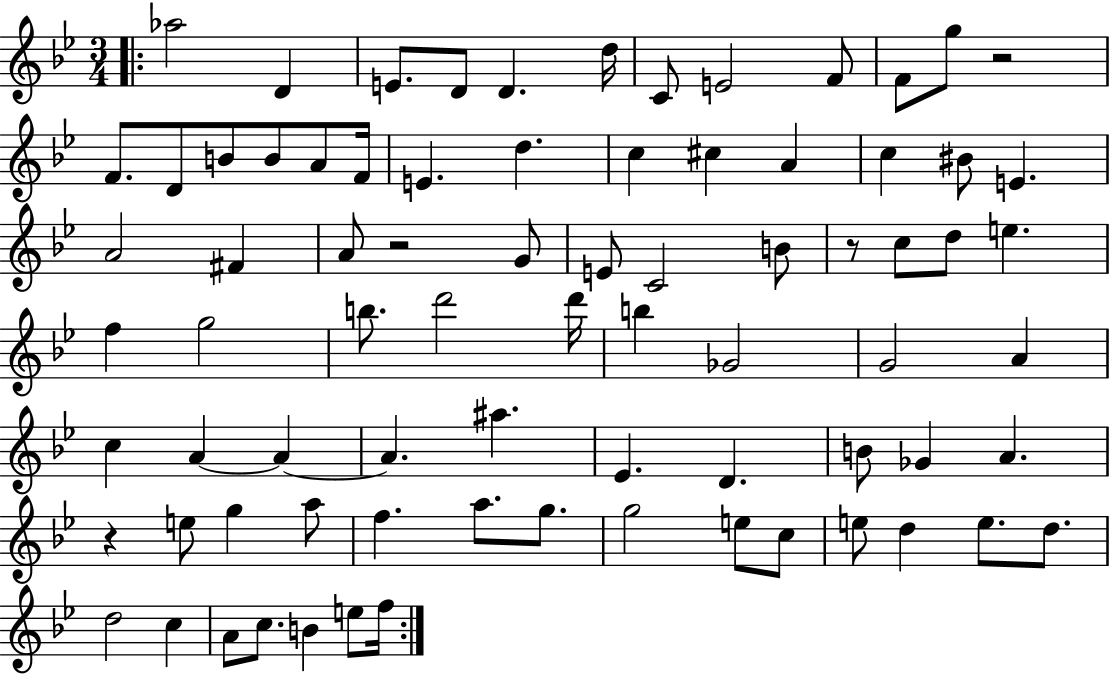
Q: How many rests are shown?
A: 4